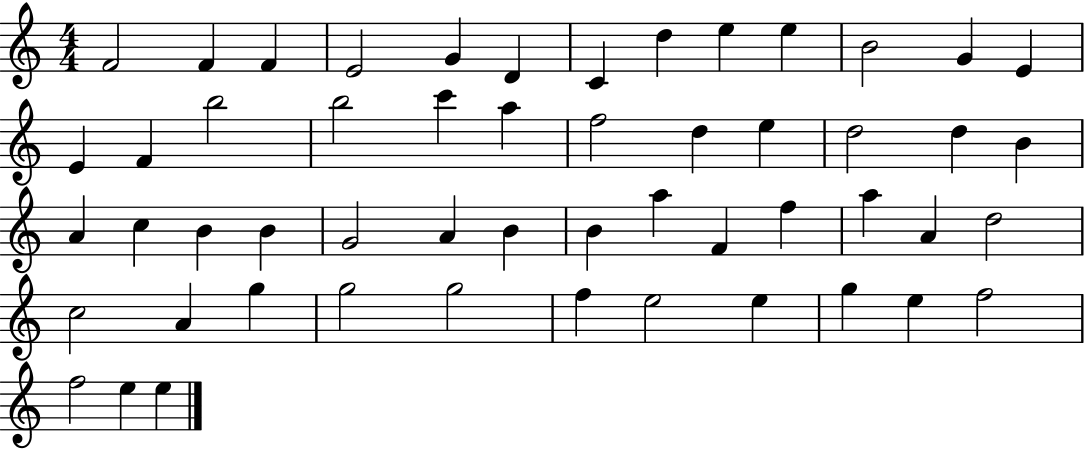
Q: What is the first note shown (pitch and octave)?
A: F4